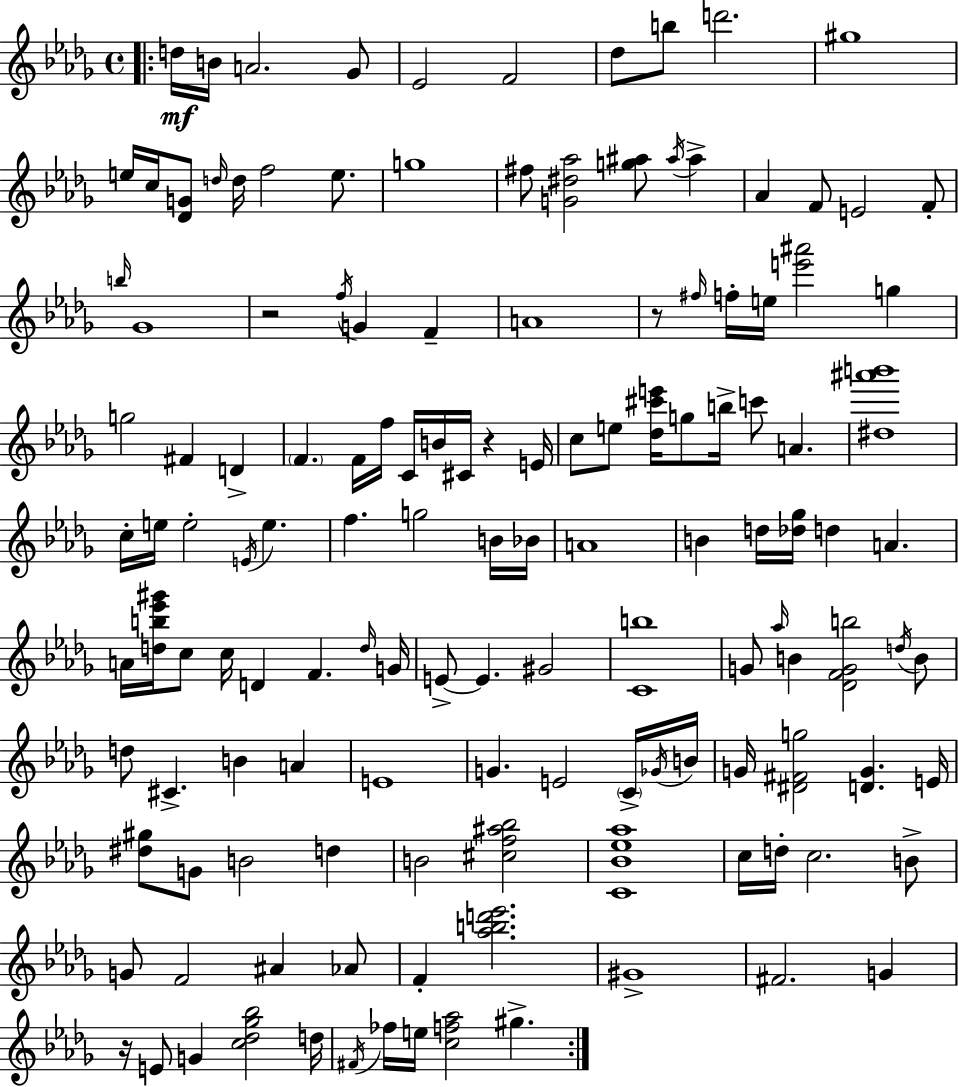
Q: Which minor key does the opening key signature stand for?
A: Bb minor